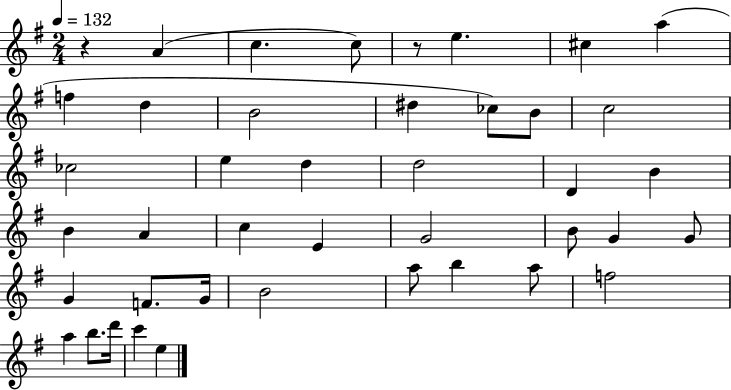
{
  \clef treble
  \numericTimeSignature
  \time 2/4
  \key g \major
  \tempo 4 = 132
  r4 a'4( | c''4. c''8) | r8 e''4. | cis''4 a''4( | \break f''4 d''4 | b'2 | dis''4 ces''8) b'8 | c''2 | \break ces''2 | e''4 d''4 | d''2 | d'4 b'4 | \break b'4 a'4 | c''4 e'4 | g'2 | b'8 g'4 g'8 | \break g'4 f'8. g'16 | b'2 | a''8 b''4 a''8 | f''2 | \break a''4 b''8. d'''16 | c'''4 e''4 | \bar "|."
}